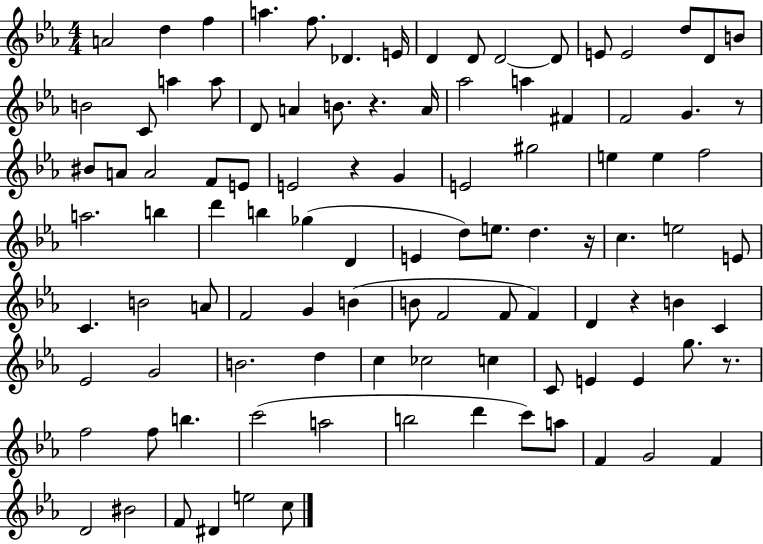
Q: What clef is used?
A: treble